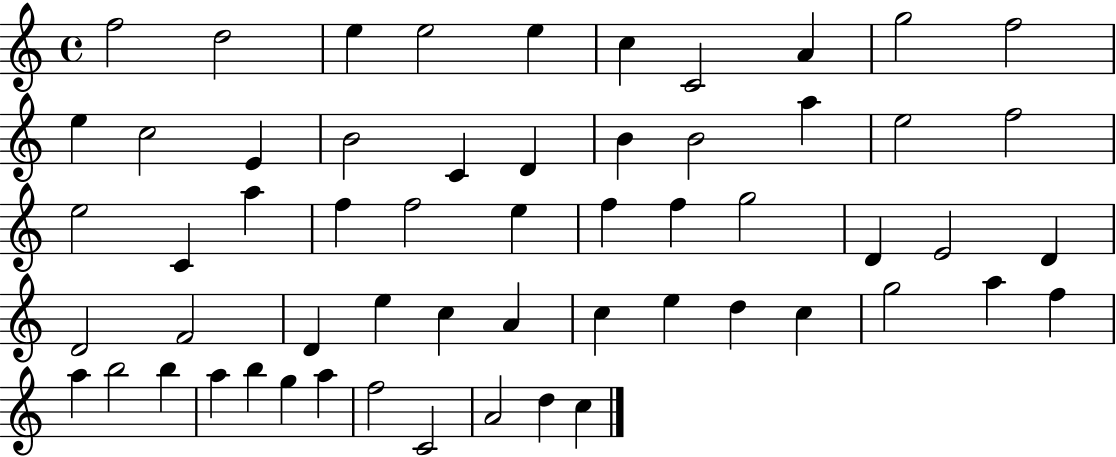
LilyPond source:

{
  \clef treble
  \time 4/4
  \defaultTimeSignature
  \key c \major
  f''2 d''2 | e''4 e''2 e''4 | c''4 c'2 a'4 | g''2 f''2 | \break e''4 c''2 e'4 | b'2 c'4 d'4 | b'4 b'2 a''4 | e''2 f''2 | \break e''2 c'4 a''4 | f''4 f''2 e''4 | f''4 f''4 g''2 | d'4 e'2 d'4 | \break d'2 f'2 | d'4 e''4 c''4 a'4 | c''4 e''4 d''4 c''4 | g''2 a''4 f''4 | \break a''4 b''2 b''4 | a''4 b''4 g''4 a''4 | f''2 c'2 | a'2 d''4 c''4 | \break \bar "|."
}